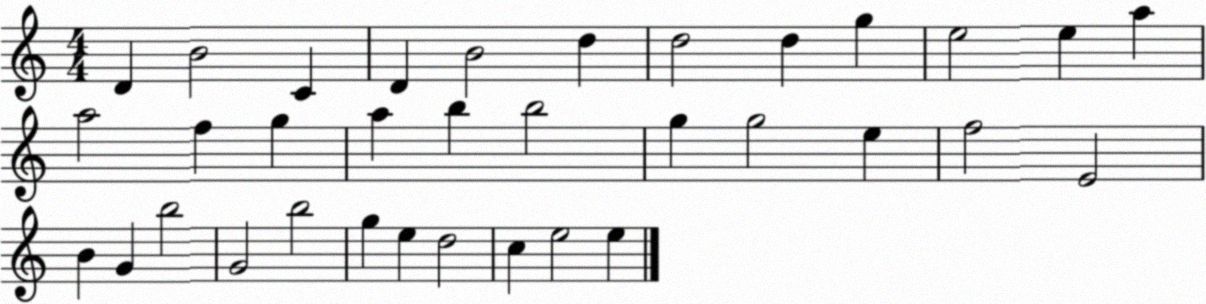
X:1
T:
M:4/4
L:1/8
K:C
D2 B4 C2 | D2 B4 d2 | d4 d2 g2 | e4 e2 a2 |
a4 f2 g2 | a2 b2 b4 | g2 g4 e2 | f4 E4 |
B2 G2 b4 | G4 b4 | g2 e2 d4 | c2 e4 e2 |]